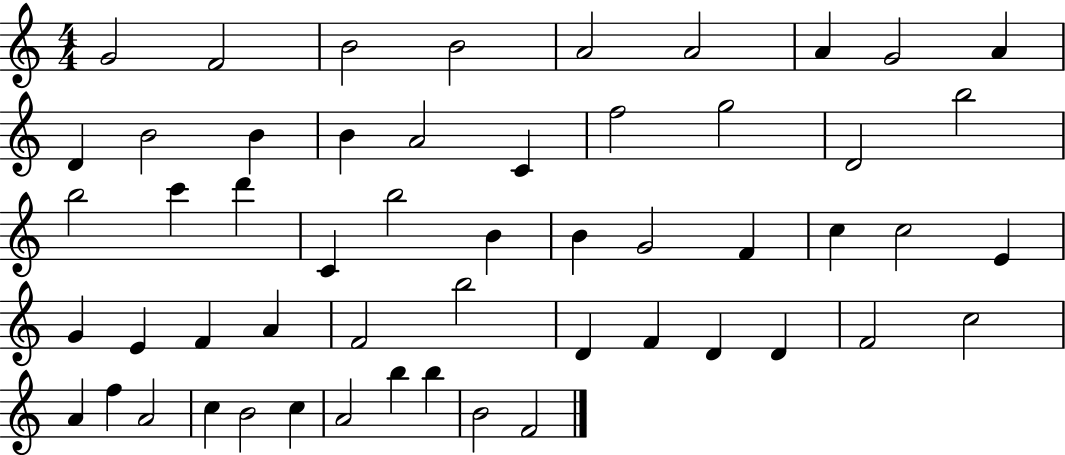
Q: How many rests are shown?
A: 0